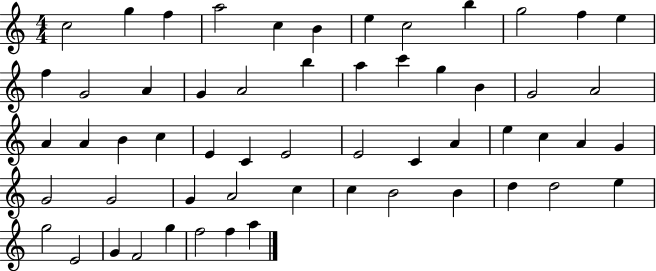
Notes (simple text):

C5/h G5/q F5/q A5/h C5/q B4/q E5/q C5/h B5/q G5/h F5/q E5/q F5/q G4/h A4/q G4/q A4/h B5/q A5/q C6/q G5/q B4/q G4/h A4/h A4/q A4/q B4/q C5/q E4/q C4/q E4/h E4/h C4/q A4/q E5/q C5/q A4/q G4/q G4/h G4/h G4/q A4/h C5/q C5/q B4/h B4/q D5/q D5/h E5/q G5/h E4/h G4/q F4/h G5/q F5/h F5/q A5/q